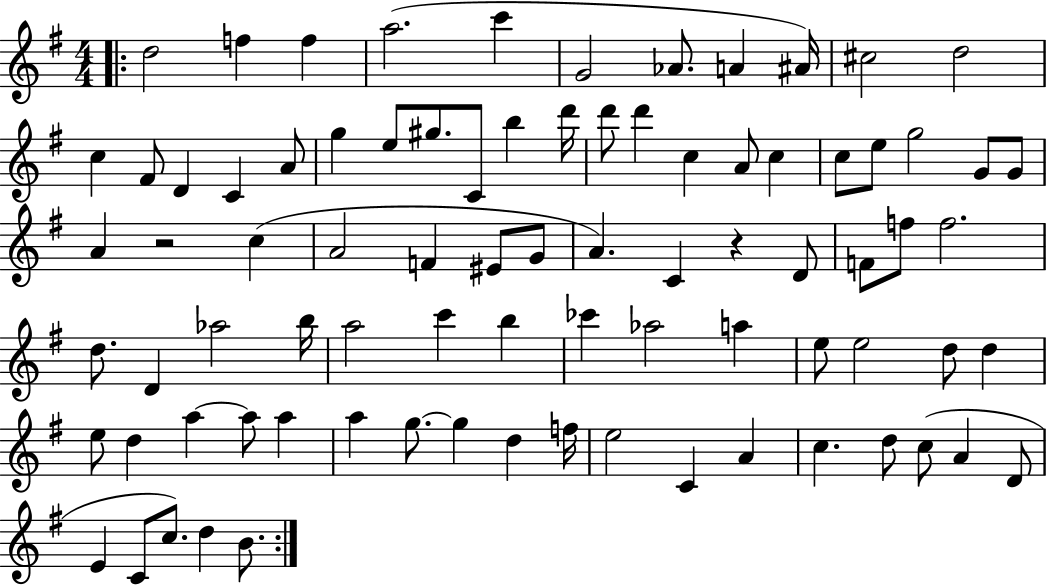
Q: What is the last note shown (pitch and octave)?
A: B4